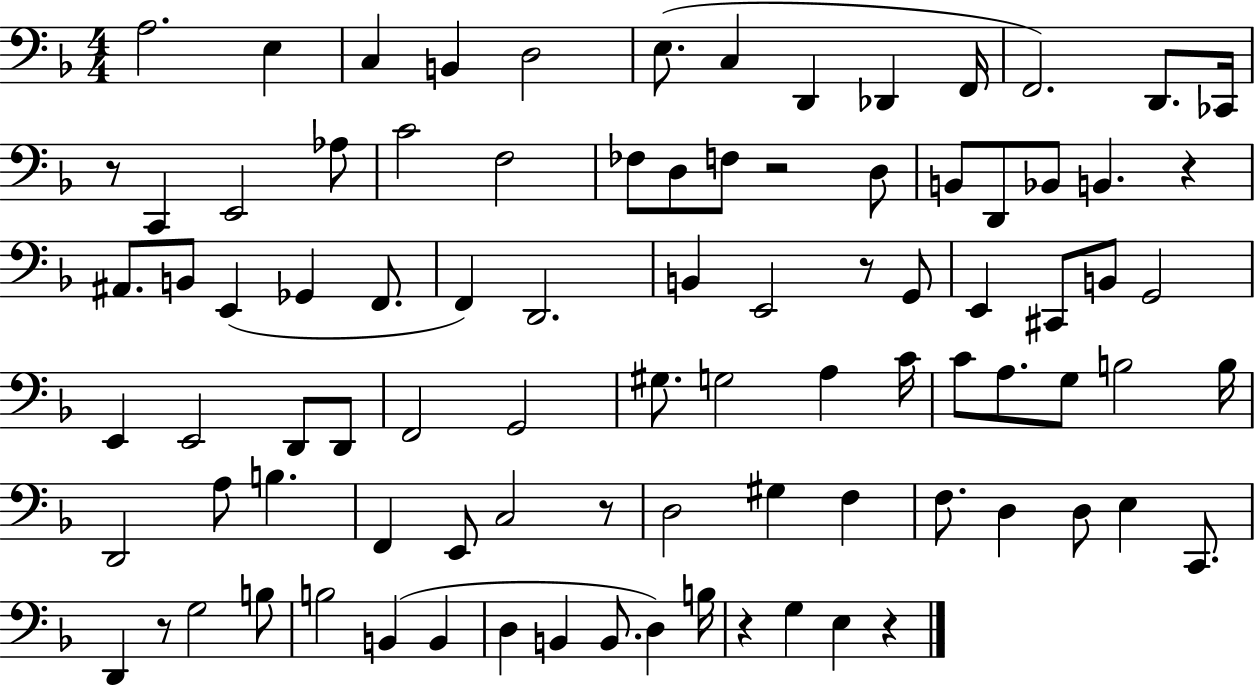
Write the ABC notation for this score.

X:1
T:
M:4/4
L:1/8
K:F clef=bass
A,6 E,2 | C,2 =B,,2 D,4 | (E,3/2 C,2 D,,2 _D,,2 F,,/2 | F,,6) D,,3/2 _C,,/2 |
z C,,2 E,,4 _A, | C4 F,4 | _F, D, =F, z4 D, | =B,, D,, _B,, =B,,3 z2 |
^A,,3/2 =B,, (E,,2 _G,,2 F,,3/2 | F,,2) D,,6 | =B,,2 E,,4 z G,, | E,,2 ^C,, =B,, G,,4 |
E,,2 E,,4 D,, D,, | F,,4 G,,4 | ^G,3/2 =G,4 A,2 C/2 | C A,3/2 G, =B,4 =B,/2 |
D,,4 A, =B,3 | F,,2 E,, C,4 z | D,4 ^G,2 F,2 | F,3/2 D,2 D, E,2 C,,3/2 |
D,,2 z G,4 =B, | =B,4 (=B,,2 =B,,2 | D,2 =B,,2 =B,,3/2 D,2) =B,/2 | z2 G,2 E,2 z2 |]